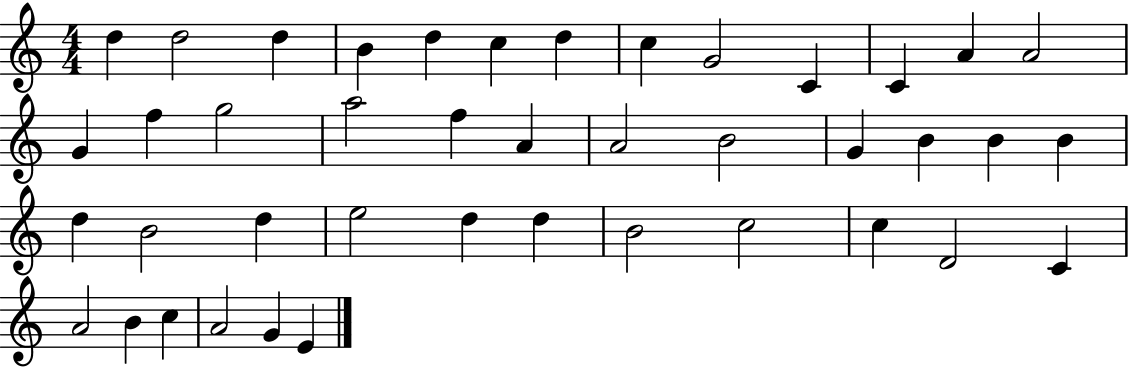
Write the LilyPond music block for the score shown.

{
  \clef treble
  \numericTimeSignature
  \time 4/4
  \key c \major
  d''4 d''2 d''4 | b'4 d''4 c''4 d''4 | c''4 g'2 c'4 | c'4 a'4 a'2 | \break g'4 f''4 g''2 | a''2 f''4 a'4 | a'2 b'2 | g'4 b'4 b'4 b'4 | \break d''4 b'2 d''4 | e''2 d''4 d''4 | b'2 c''2 | c''4 d'2 c'4 | \break a'2 b'4 c''4 | a'2 g'4 e'4 | \bar "|."
}